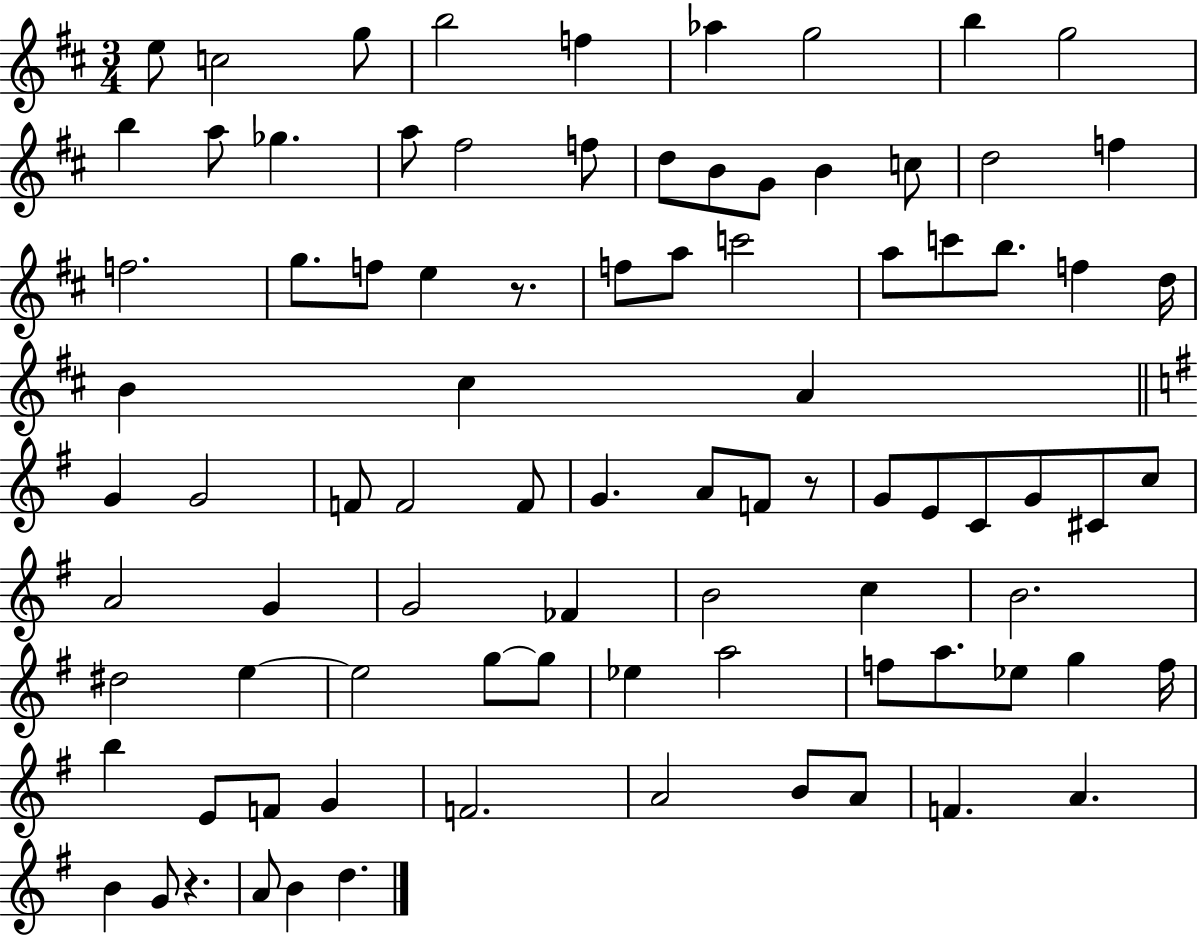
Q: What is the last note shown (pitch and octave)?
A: D5